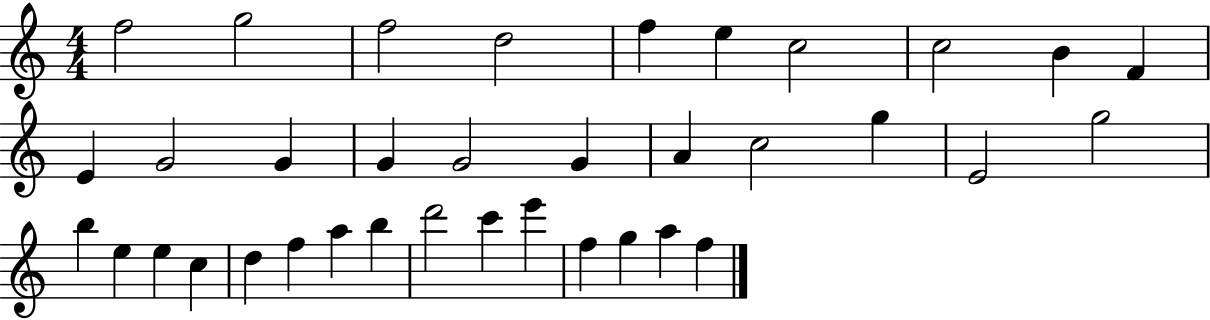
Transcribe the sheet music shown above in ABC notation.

X:1
T:
M:4/4
L:1/8
K:C
f4 g4 | f4 d4 | f2 e2 c4 | c4 B2 F2 |
E2 G4 G2 | G2 G4 G2 | A2 c4 g2 | E4 g4 |
b2 e2 e2 c2 | d2 f2 a2 b2 | d'4 c'2 e'2 | f2 g2 a2 f2 |]